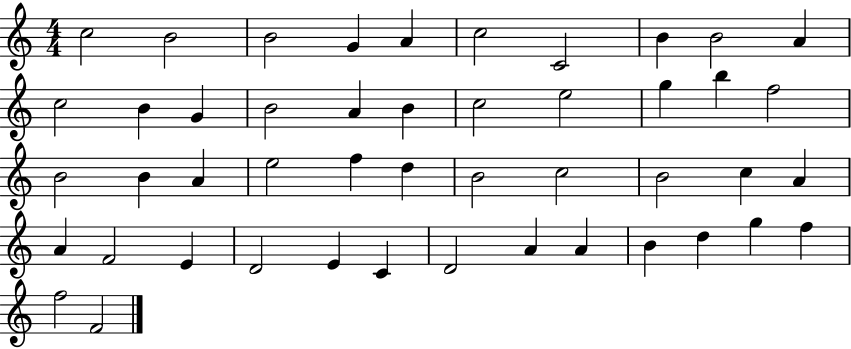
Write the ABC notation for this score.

X:1
T:
M:4/4
L:1/8
K:C
c4 B4 | B4 G2 A2 | c4 C4 | B2 B4 A2 |
c4 B2 G2 | B4 A2 B2 | c4 e4 | g2 b2 f4 |
B4 B2 A2 | e4 f2 d2 | B4 c4 | B4 c2 A2 |
A2 F4 E2 | D4 E2 C2 | D4 A2 A2 | B2 d2 g2 f2 |
f4 F4 |]